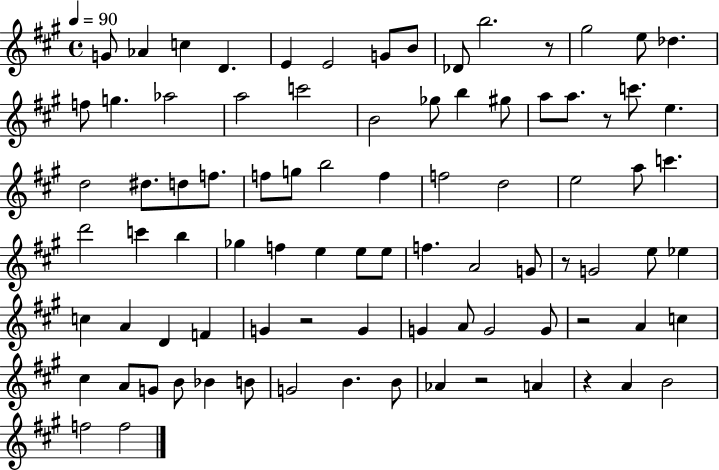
G4/e Ab4/q C5/q D4/q. E4/q E4/h G4/e B4/e Db4/e B5/h. R/e G#5/h E5/e Db5/q. F5/e G5/q. Ab5/h A5/h C6/h B4/h Gb5/e B5/q G#5/e A5/e A5/e. R/e C6/e. E5/q. D5/h D#5/e. D5/e F5/e. F5/e G5/e B5/h F5/q F5/h D5/h E5/h A5/e C6/q. D6/h C6/q B5/q Gb5/q F5/q E5/q E5/e E5/e F5/q. A4/h G4/e R/e G4/h E5/e Eb5/q C5/q A4/q D4/q F4/q G4/q R/h G4/q G4/q A4/e G4/h G4/e R/h A4/q C5/q C#5/q A4/e G4/e B4/e Bb4/q B4/e G4/h B4/q. B4/e Ab4/q R/h A4/q R/q A4/q B4/h F5/h F5/h